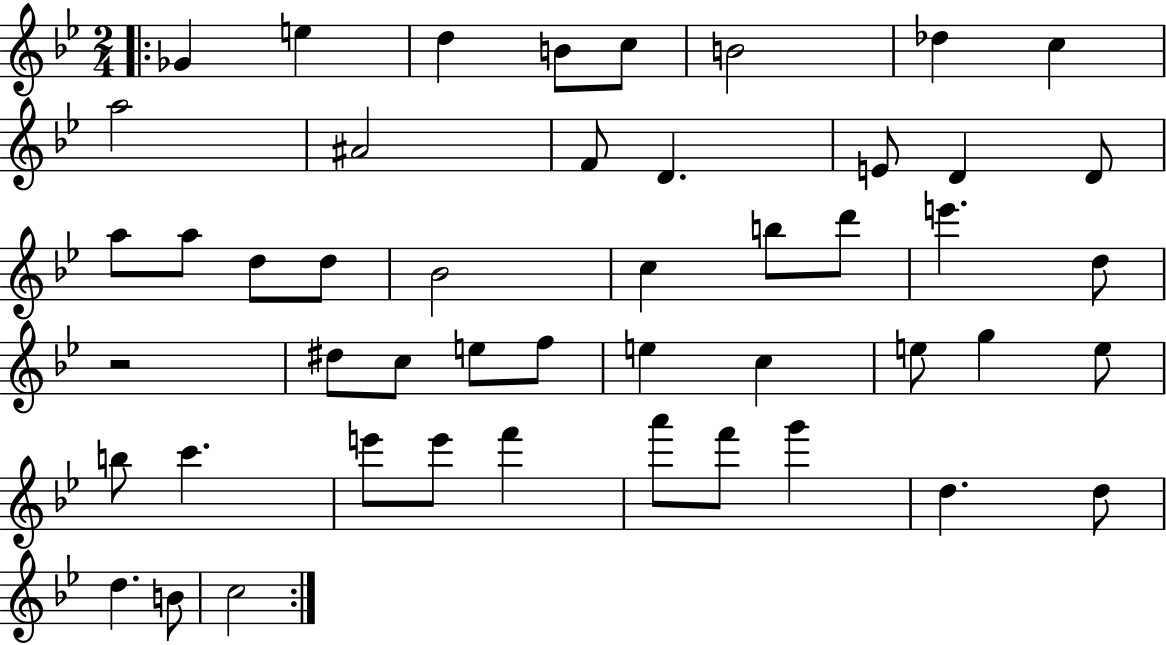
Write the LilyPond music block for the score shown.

{
  \clef treble
  \numericTimeSignature
  \time 2/4
  \key bes \major
  \repeat volta 2 { \bar ".|:" ges'4 e''4 | d''4 b'8 c''8 | b'2 | des''4 c''4 | \break a''2 | ais'2 | f'8 d'4. | e'8 d'4 d'8 | \break a''8 a''8 d''8 d''8 | bes'2 | c''4 b''8 d'''8 | e'''4. d''8 | \break r2 | dis''8 c''8 e''8 f''8 | e''4 c''4 | e''8 g''4 e''8 | \break b''8 c'''4. | e'''8 e'''8 f'''4 | a'''8 f'''8 g'''4 | d''4. d''8 | \break d''4. b'8 | c''2 | }
}